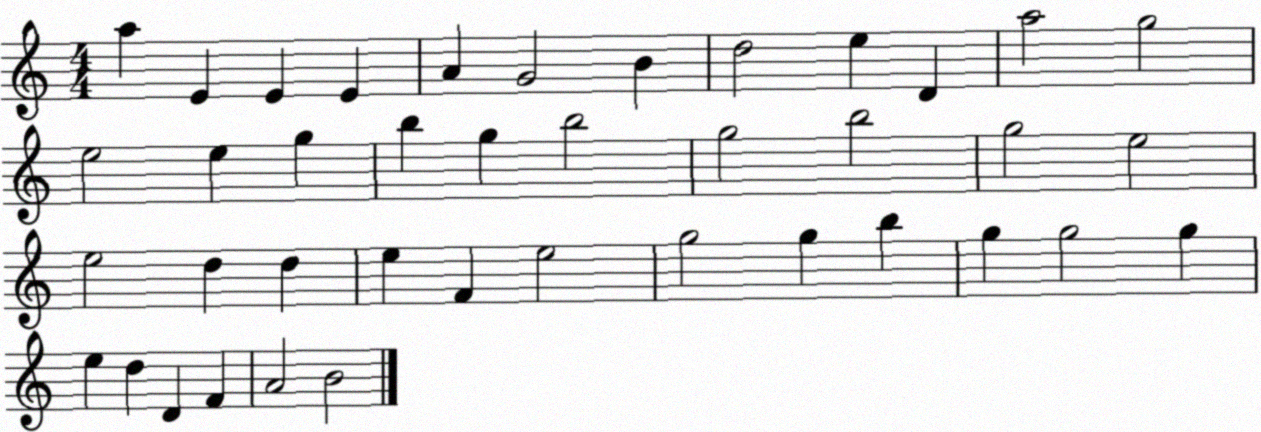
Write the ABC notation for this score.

X:1
T:
M:4/4
L:1/8
K:C
a2 E2 E2 E2 | A2 G4 B2 | d4 e2 D2 | a4 g4 |
e4 e2 g2 | b2 g2 b4 | g4 b4 | g4 e4 |
e4 d2 d2 | e2 F2 e4 | g4 g2 b2 | g2 g4 g2 |
e2 d2 D2 F2 | A4 B4 |]